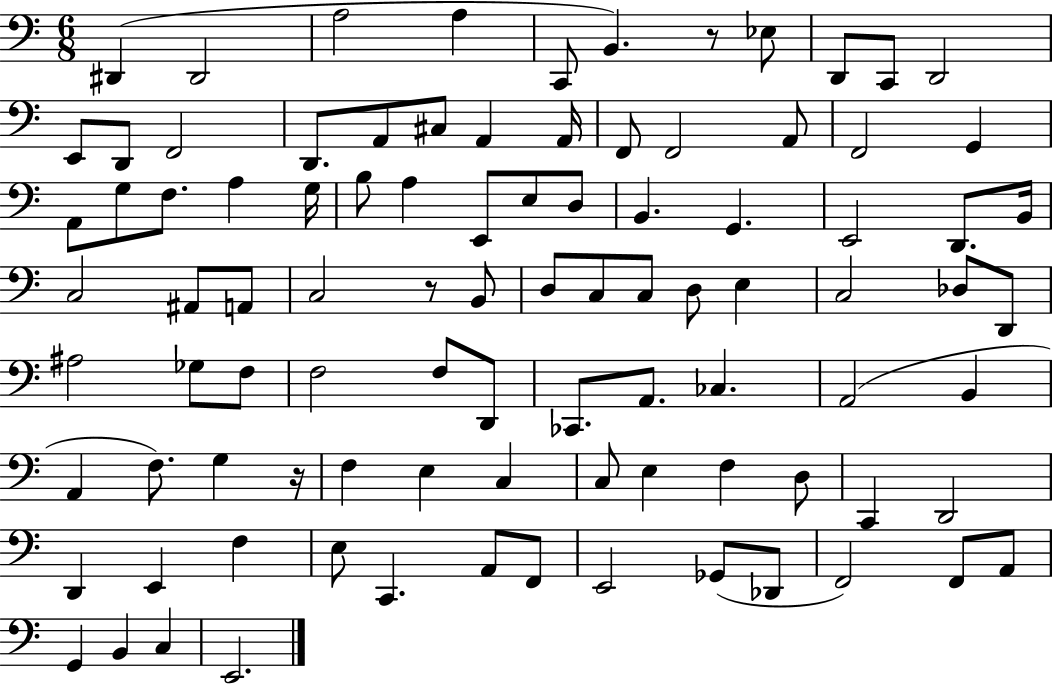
X:1
T:
M:6/8
L:1/8
K:C clef=bass
(^D,,2 ^D,,4 | A,4 A,2 | C,, B,,3) z _E, | D,, C,, D,,4 |
E,, D,, F,,4 | D,,3/2 A,, ^C, A,,2 A,,/2 | F,, F,,4 A,, | F,,4 G,,2 |
A,, G, F,3/2 A,2 G,/2 | B, A,2 E,, E, D, | B,,3 G,,3 | E,,4 D,,3/2 B,,/2 |
C,4 ^A,, =A,, | C,4 z B,, | D, C, C, D, E,2 | C,4 _D, =D,, |
^A,4 _G, F, | F,4 F, D,, | _C,,3/2 A,,3/2 _C,3 | (A,,4 B,,2 |
A,,2 F,3/2) G,2 z/2 | F,2 E,2 C,2 | C, E,2 F,2 D, | C,,2 D,,4 |
D,,2 E,,2 F,2 | E, C,,3 A,, F,, | E,,4 (_G,, _D,, | F,,4) F,, A,, |
G,,2 B,,2 C,2 | E,,6 |]